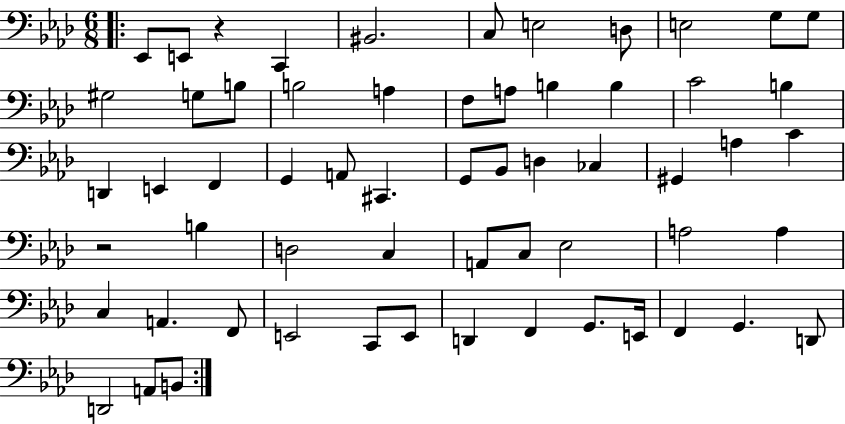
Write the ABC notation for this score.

X:1
T:
M:6/8
L:1/8
K:Ab clef=bass
|: E,, =E,, z2 C,,2 | ^B,,6 | C, =E,4 =D, | =E,4 G, G, |
^G,4 =G, =B, | =B,4 =A,2 | F, =A, =B,2 =B,2 | C4 =B,2 |
=D,,2 =E,,2 F,,2 | G,,2 =A,, ^C,,3 | G,, B,, =D,2 _C,2 | ^G,,2 =A,2 C2 |
z4 =B,2 | =D,4 C,2 | =A,, C, E,4 | =A,4 =A,2 |
C,2 =A,,3 F,, | =E,,4 C,, =E,, | =D,,2 F,,2 G,,3/2 =E,,/2 | F,,2 G,,3 =D,, |
=D,,4 =A,, =B,, :|